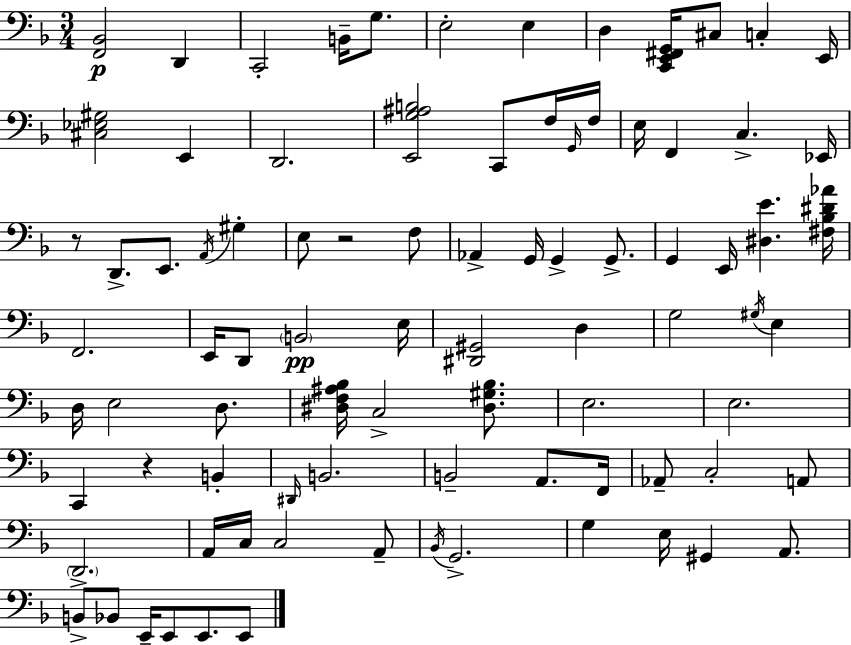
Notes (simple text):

[F2,Bb2]/h D2/q C2/h B2/s G3/e. E3/h E3/q D3/q [C2,E2,F#2,G2]/s C#3/e C3/q E2/s [C#3,Eb3,G#3]/h E2/q D2/h. [E2,G3,A#3,B3]/h C2/e F3/s {G2/s} F3/s E3/s F2/q C3/q. Eb2/s R/e D2/e. E2/e. {A2/s} G#3/q E3/e R/h F3/e Ab2/q G2/s G2/q G2/e. G2/q E2/s [D#3,E4]/q. [F#3,Bb3,D#4,Ab4]/s F2/h. E2/s D2/e B2/h E3/s [D#2,G#2]/h D3/q G3/h {G#3/s} E3/q D3/s E3/h D3/e. [D#3,F3,A#3,Bb3]/s C3/h [D#3,G#3,Bb3]/e. E3/h. E3/h. C2/q R/q B2/q {D#2/s} B2/h. B2/h A2/e. F2/s Ab2/e C3/h A2/e D2/h. A2/s C3/s C3/h A2/e {Bb2/s} G2/h. G3/q E3/s G#2/q A2/e. B2/e Bb2/e E2/s E2/e E2/e. E2/e